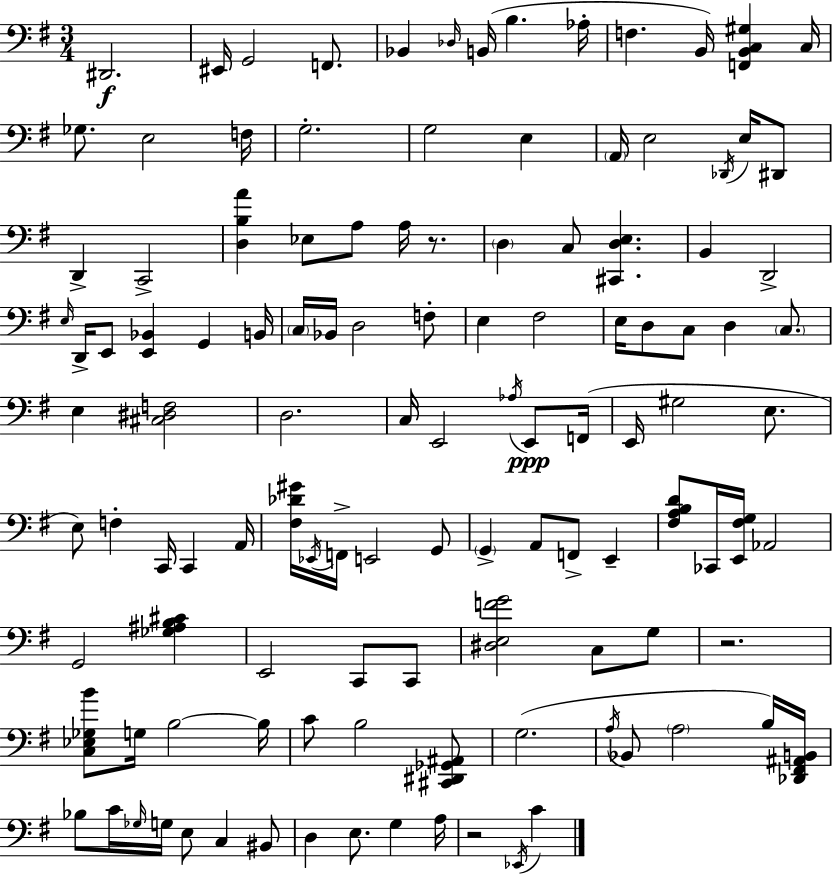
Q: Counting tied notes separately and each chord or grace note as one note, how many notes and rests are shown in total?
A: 118